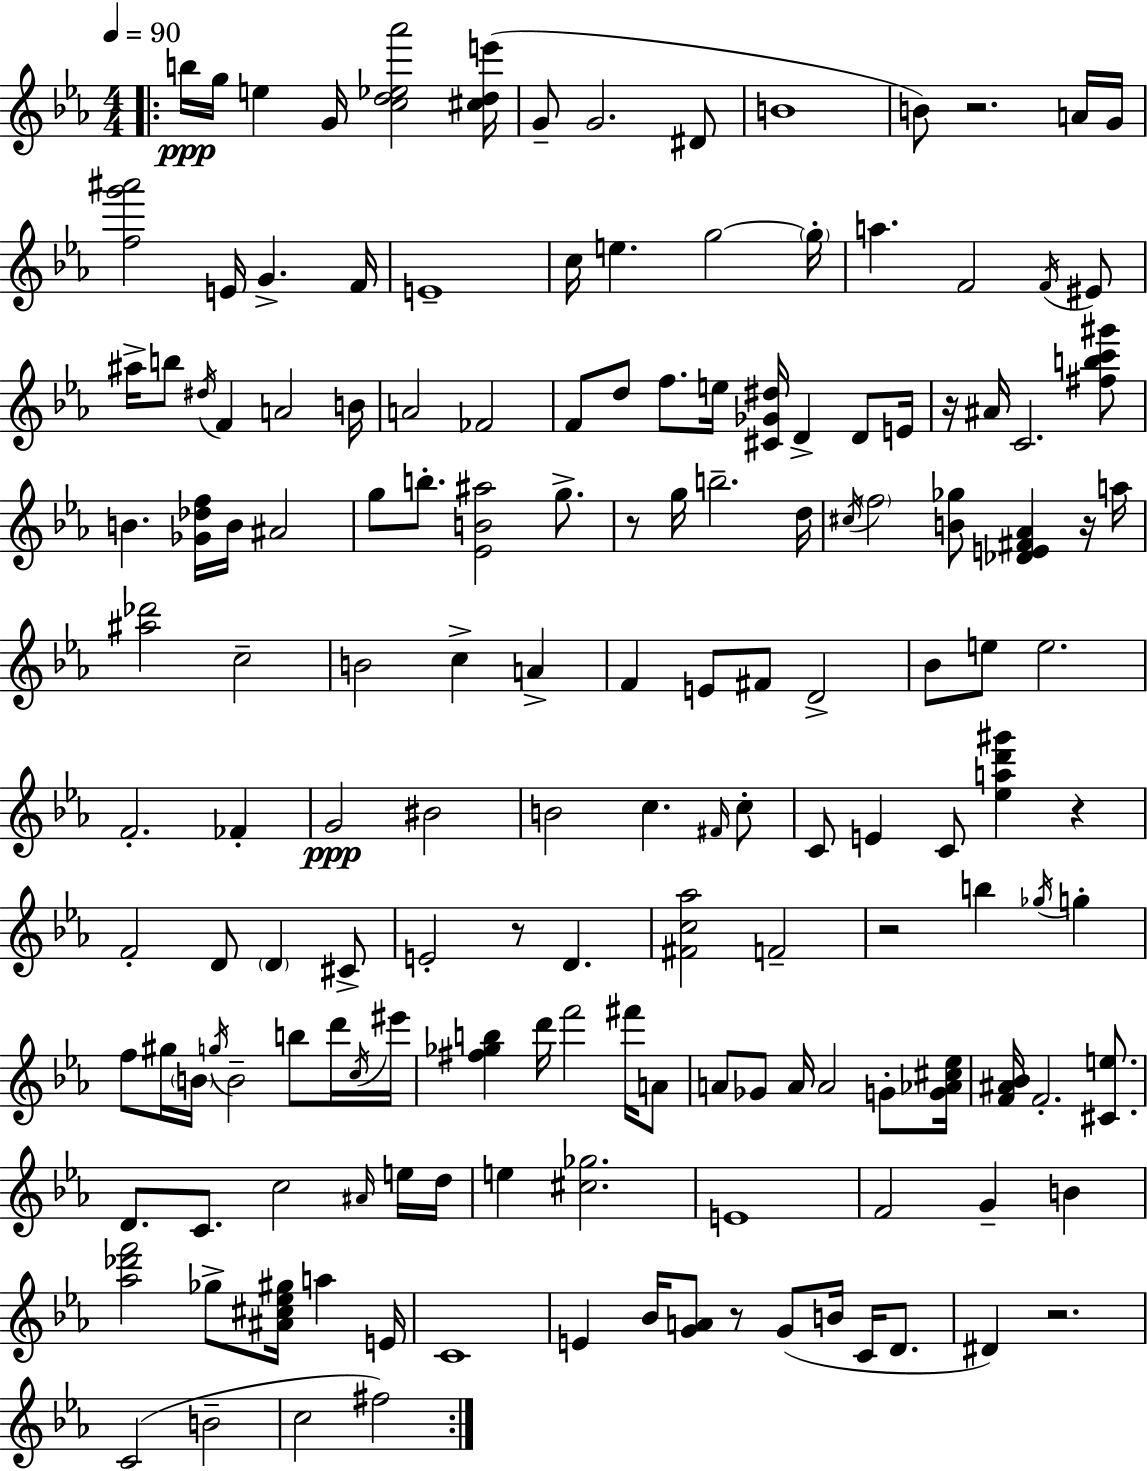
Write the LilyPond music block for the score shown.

{
  \clef treble
  \numericTimeSignature
  \time 4/4
  \key c \minor
  \tempo 4 = 90
  \repeat volta 2 { \bar ".|:" b''16\ppp g''16 e''4 g'16 <c'' d'' ees'' aes'''>2 <cis'' d'' e'''>16( | g'8-- g'2. dis'8 | b'1 | b'8) r2. a'16 g'16 | \break <f'' g''' ais'''>2 e'16 g'4.-> f'16 | e'1-- | c''16 e''4. g''2~ \parenthesize g''16-. | a''4. f'2 \acciaccatura { f'16 } eis'8 | \break ais''16-> b''8 \acciaccatura { dis''16 } f'4 a'2 b'16 | a'2 fes'2 | f'8 d''8 f''8. e''16 <cis' ges' dis''>16 d'4-> d'8 e'16 | r16 ais'16 c'2. <fis'' b'' c''' gis'''>8 | \break b'4. <ges' des'' f''>16 b'16 ais'2 | g''8 b''8.-. <ees' b' ais''>2 g''8.-> | r8 g''16 b''2.-- d''16 | \acciaccatura { cis''16 } \parenthesize f''2 <b' ges''>8 <des' e' fis' aes'>4 r16 a''16 | \break <ais'' des'''>2 c''2-- | b'2 c''4-> a'4-> | f'4 e'8 fis'8 d'2-> | bes'8 e''8 e''2. | \break f'2.-. fes'4-. | g'2\ppp bis'2 | b'2 c''4. \grace { fis'16 } c''8-. | c'8 e'4 c'8 <ees'' a'' d''' gis'''>4 r4 | \break f'2-. d'8 \parenthesize d'4 cis'8-> | e'2-. r8 d'4. | <fis' c'' aes''>2 f'2-- | r2 b''4 \acciaccatura { ges''16 } g''4-. | \break f''8 gis''16 \parenthesize b'16 \acciaccatura { g''16 } b'2-- b''8 d'''16 \acciaccatura { c''16 } eis'''16 | <fis'' ges'' b''>4 d'''16 f'''2 fis'''16 a'8 | a'8 ges'8 a'16 a'2 g'8-. <g' aes' cis'' ees''>16 | <f' ais' bes'>16 f'2.-. <cis' e''>8. | \break d'8. c'8. c''2 \grace { ais'16 } e''16 d''16 | e''4 <cis'' ges''>2. | e'1 | f'2 g'4-- b'4 | \break <aes'' des''' f'''>2 ges''8-> <ais' cis'' ees'' gis''>16 a''4 e'16 | c'1 | e'4 bes'16 <g' a'>8 r8 g'8( b'16 c'16 d'8. | dis'4) r2. | \break c'2( b'2-- | c''2 fis''2) | }
}